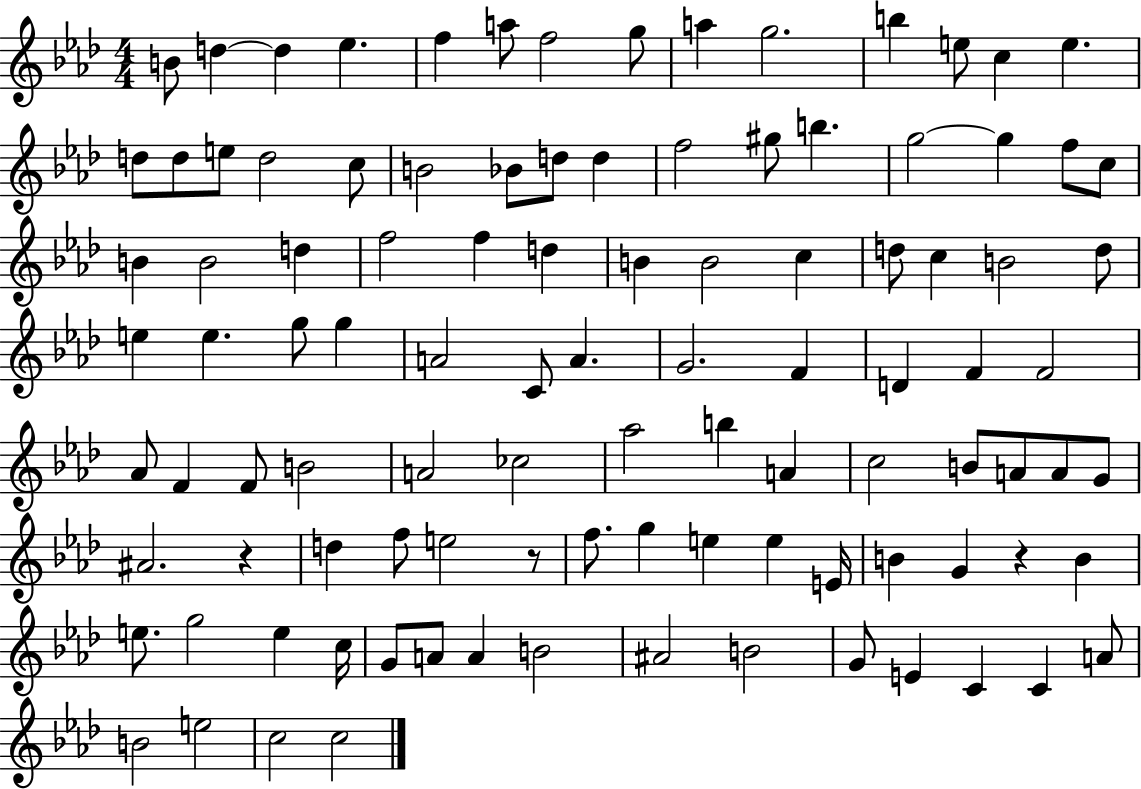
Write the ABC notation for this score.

X:1
T:
M:4/4
L:1/8
K:Ab
=B =d2- =d2 e3 | f2 =a f4 g | =a2 g6 | =b2 =e c2 =e3 |
=d =d =e =d4 c | =B4 _B =d =d2 | f4 ^g =b3 | g4- g2 f c |
=B2 =B4 =d2 | f4 f2 =d2 | =B2 =B4 c2 | =d c2 =B4 =d |
=e2 =e3 g g2 | =A4 C =A3 | G6 F2 | =D2 F2 F4 |
A F2 F =B4 | =A4 _c4 | a4 =b2 =A2 | c4 =B =A =A G |
^A6 z2 | =d2 f =e4 z | f3/2 g2 =e2 =e2 =E/2 | =B2 G2 z2 =B2 |
=e3/2 g4 =e2 c/2 | G =A =A2 =B4 | ^A4 =B4 | G =E2 C2 C2 =A |
=B4 =e4 | c4 c4 |]